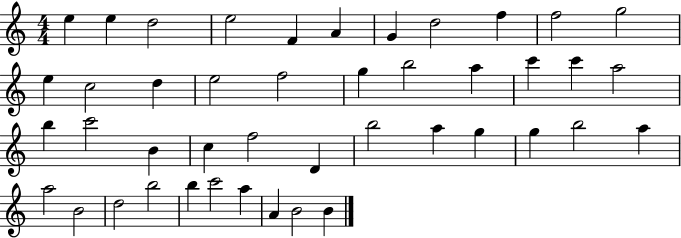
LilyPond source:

{
  \clef treble
  \numericTimeSignature
  \time 4/4
  \key c \major
  e''4 e''4 d''2 | e''2 f'4 a'4 | g'4 d''2 f''4 | f''2 g''2 | \break e''4 c''2 d''4 | e''2 f''2 | g''4 b''2 a''4 | c'''4 c'''4 a''2 | \break b''4 c'''2 b'4 | c''4 f''2 d'4 | b''2 a''4 g''4 | g''4 b''2 a''4 | \break a''2 b'2 | d''2 b''2 | b''4 c'''2 a''4 | a'4 b'2 b'4 | \break \bar "|."
}